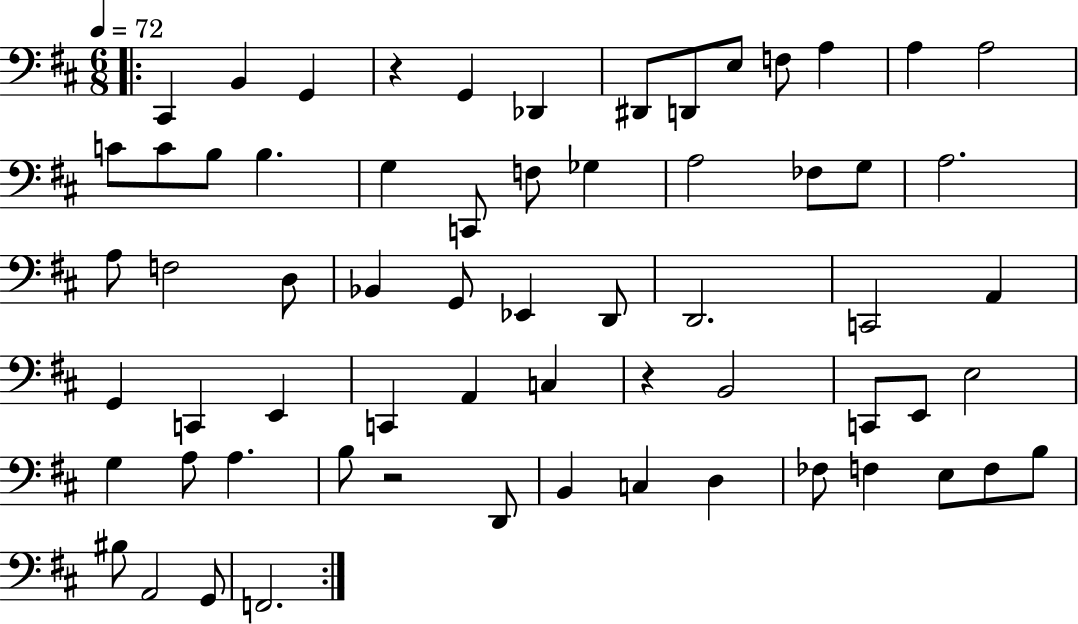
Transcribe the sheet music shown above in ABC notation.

X:1
T:
M:6/8
L:1/8
Q:1/4=72
K:D clef=bass
|: C,,2 B,,2 G,,2 | z2 G,,2 _D,,2 | ^D,, =D,, E, =F, A,2 | A,2 A,4 |
=C =C B, B,3 | G,2 =C,, =F, _G,2 | A,4 _F, G, | A,6 |
A, =F,4 D, | _B,,2 G,, _E,,2 D,, | D,,6 | =C,,4 A,,2 |
G,,2 =C,,2 E,,2 | =C,,2 A,,2 =C,2 | z2 B,,4 | =C,, E,, E,4 |
G,2 A, A,3 | B, z4 D,, | B,,2 =C,2 D,2 | _F, =F,2 E, =F, B, |
^B, A,,4 G,, | =F,,6 :|